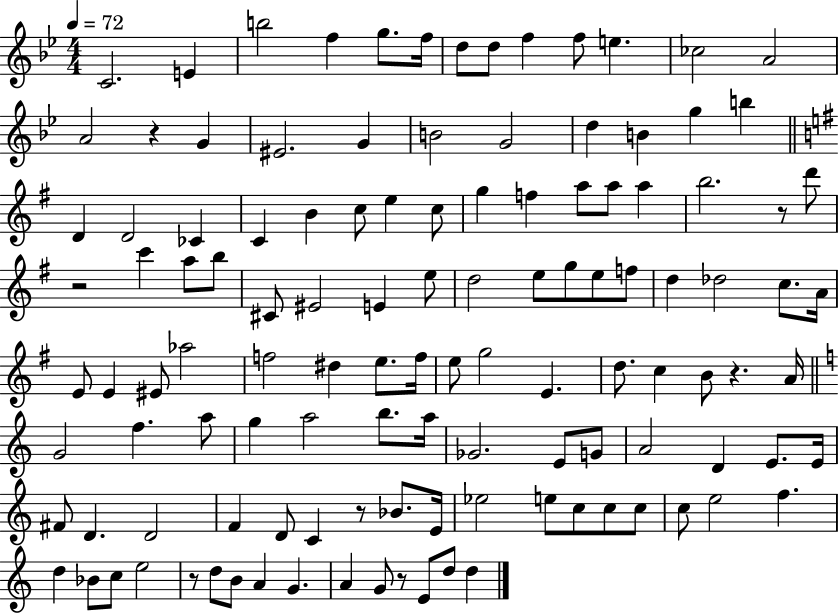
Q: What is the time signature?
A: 4/4